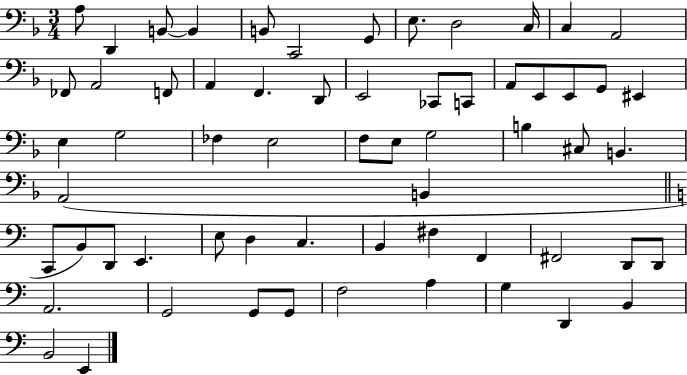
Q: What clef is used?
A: bass